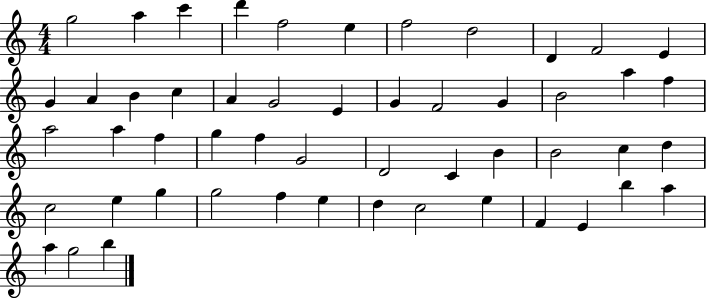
X:1
T:
M:4/4
L:1/8
K:C
g4 a2 c'2 | d'2 f4 e2 | f4 d4 | D2 F4 E2 |
G2 A2 B2 c2 | A2 G4 E2 | G2 F4 G2 | B4 a2 f2 |
a4 a2 f2 | g2 f2 G4 | D4 C2 B2 | B4 c2 d2 |
c4 e2 g2 | g4 f2 e2 | d2 c4 e2 | F2 E2 b2 a2 |
a2 g4 b2 |]